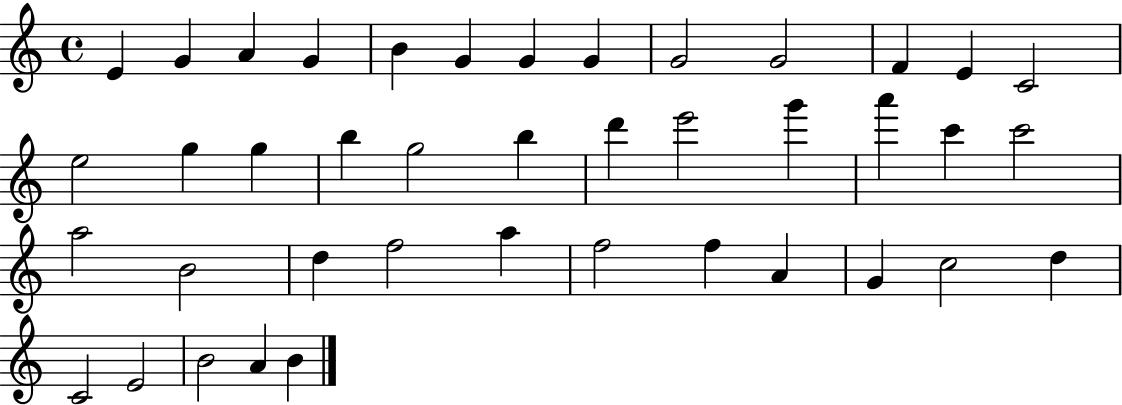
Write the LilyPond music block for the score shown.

{
  \clef treble
  \time 4/4
  \defaultTimeSignature
  \key c \major
  e'4 g'4 a'4 g'4 | b'4 g'4 g'4 g'4 | g'2 g'2 | f'4 e'4 c'2 | \break e''2 g''4 g''4 | b''4 g''2 b''4 | d'''4 e'''2 g'''4 | a'''4 c'''4 c'''2 | \break a''2 b'2 | d''4 f''2 a''4 | f''2 f''4 a'4 | g'4 c''2 d''4 | \break c'2 e'2 | b'2 a'4 b'4 | \bar "|."
}